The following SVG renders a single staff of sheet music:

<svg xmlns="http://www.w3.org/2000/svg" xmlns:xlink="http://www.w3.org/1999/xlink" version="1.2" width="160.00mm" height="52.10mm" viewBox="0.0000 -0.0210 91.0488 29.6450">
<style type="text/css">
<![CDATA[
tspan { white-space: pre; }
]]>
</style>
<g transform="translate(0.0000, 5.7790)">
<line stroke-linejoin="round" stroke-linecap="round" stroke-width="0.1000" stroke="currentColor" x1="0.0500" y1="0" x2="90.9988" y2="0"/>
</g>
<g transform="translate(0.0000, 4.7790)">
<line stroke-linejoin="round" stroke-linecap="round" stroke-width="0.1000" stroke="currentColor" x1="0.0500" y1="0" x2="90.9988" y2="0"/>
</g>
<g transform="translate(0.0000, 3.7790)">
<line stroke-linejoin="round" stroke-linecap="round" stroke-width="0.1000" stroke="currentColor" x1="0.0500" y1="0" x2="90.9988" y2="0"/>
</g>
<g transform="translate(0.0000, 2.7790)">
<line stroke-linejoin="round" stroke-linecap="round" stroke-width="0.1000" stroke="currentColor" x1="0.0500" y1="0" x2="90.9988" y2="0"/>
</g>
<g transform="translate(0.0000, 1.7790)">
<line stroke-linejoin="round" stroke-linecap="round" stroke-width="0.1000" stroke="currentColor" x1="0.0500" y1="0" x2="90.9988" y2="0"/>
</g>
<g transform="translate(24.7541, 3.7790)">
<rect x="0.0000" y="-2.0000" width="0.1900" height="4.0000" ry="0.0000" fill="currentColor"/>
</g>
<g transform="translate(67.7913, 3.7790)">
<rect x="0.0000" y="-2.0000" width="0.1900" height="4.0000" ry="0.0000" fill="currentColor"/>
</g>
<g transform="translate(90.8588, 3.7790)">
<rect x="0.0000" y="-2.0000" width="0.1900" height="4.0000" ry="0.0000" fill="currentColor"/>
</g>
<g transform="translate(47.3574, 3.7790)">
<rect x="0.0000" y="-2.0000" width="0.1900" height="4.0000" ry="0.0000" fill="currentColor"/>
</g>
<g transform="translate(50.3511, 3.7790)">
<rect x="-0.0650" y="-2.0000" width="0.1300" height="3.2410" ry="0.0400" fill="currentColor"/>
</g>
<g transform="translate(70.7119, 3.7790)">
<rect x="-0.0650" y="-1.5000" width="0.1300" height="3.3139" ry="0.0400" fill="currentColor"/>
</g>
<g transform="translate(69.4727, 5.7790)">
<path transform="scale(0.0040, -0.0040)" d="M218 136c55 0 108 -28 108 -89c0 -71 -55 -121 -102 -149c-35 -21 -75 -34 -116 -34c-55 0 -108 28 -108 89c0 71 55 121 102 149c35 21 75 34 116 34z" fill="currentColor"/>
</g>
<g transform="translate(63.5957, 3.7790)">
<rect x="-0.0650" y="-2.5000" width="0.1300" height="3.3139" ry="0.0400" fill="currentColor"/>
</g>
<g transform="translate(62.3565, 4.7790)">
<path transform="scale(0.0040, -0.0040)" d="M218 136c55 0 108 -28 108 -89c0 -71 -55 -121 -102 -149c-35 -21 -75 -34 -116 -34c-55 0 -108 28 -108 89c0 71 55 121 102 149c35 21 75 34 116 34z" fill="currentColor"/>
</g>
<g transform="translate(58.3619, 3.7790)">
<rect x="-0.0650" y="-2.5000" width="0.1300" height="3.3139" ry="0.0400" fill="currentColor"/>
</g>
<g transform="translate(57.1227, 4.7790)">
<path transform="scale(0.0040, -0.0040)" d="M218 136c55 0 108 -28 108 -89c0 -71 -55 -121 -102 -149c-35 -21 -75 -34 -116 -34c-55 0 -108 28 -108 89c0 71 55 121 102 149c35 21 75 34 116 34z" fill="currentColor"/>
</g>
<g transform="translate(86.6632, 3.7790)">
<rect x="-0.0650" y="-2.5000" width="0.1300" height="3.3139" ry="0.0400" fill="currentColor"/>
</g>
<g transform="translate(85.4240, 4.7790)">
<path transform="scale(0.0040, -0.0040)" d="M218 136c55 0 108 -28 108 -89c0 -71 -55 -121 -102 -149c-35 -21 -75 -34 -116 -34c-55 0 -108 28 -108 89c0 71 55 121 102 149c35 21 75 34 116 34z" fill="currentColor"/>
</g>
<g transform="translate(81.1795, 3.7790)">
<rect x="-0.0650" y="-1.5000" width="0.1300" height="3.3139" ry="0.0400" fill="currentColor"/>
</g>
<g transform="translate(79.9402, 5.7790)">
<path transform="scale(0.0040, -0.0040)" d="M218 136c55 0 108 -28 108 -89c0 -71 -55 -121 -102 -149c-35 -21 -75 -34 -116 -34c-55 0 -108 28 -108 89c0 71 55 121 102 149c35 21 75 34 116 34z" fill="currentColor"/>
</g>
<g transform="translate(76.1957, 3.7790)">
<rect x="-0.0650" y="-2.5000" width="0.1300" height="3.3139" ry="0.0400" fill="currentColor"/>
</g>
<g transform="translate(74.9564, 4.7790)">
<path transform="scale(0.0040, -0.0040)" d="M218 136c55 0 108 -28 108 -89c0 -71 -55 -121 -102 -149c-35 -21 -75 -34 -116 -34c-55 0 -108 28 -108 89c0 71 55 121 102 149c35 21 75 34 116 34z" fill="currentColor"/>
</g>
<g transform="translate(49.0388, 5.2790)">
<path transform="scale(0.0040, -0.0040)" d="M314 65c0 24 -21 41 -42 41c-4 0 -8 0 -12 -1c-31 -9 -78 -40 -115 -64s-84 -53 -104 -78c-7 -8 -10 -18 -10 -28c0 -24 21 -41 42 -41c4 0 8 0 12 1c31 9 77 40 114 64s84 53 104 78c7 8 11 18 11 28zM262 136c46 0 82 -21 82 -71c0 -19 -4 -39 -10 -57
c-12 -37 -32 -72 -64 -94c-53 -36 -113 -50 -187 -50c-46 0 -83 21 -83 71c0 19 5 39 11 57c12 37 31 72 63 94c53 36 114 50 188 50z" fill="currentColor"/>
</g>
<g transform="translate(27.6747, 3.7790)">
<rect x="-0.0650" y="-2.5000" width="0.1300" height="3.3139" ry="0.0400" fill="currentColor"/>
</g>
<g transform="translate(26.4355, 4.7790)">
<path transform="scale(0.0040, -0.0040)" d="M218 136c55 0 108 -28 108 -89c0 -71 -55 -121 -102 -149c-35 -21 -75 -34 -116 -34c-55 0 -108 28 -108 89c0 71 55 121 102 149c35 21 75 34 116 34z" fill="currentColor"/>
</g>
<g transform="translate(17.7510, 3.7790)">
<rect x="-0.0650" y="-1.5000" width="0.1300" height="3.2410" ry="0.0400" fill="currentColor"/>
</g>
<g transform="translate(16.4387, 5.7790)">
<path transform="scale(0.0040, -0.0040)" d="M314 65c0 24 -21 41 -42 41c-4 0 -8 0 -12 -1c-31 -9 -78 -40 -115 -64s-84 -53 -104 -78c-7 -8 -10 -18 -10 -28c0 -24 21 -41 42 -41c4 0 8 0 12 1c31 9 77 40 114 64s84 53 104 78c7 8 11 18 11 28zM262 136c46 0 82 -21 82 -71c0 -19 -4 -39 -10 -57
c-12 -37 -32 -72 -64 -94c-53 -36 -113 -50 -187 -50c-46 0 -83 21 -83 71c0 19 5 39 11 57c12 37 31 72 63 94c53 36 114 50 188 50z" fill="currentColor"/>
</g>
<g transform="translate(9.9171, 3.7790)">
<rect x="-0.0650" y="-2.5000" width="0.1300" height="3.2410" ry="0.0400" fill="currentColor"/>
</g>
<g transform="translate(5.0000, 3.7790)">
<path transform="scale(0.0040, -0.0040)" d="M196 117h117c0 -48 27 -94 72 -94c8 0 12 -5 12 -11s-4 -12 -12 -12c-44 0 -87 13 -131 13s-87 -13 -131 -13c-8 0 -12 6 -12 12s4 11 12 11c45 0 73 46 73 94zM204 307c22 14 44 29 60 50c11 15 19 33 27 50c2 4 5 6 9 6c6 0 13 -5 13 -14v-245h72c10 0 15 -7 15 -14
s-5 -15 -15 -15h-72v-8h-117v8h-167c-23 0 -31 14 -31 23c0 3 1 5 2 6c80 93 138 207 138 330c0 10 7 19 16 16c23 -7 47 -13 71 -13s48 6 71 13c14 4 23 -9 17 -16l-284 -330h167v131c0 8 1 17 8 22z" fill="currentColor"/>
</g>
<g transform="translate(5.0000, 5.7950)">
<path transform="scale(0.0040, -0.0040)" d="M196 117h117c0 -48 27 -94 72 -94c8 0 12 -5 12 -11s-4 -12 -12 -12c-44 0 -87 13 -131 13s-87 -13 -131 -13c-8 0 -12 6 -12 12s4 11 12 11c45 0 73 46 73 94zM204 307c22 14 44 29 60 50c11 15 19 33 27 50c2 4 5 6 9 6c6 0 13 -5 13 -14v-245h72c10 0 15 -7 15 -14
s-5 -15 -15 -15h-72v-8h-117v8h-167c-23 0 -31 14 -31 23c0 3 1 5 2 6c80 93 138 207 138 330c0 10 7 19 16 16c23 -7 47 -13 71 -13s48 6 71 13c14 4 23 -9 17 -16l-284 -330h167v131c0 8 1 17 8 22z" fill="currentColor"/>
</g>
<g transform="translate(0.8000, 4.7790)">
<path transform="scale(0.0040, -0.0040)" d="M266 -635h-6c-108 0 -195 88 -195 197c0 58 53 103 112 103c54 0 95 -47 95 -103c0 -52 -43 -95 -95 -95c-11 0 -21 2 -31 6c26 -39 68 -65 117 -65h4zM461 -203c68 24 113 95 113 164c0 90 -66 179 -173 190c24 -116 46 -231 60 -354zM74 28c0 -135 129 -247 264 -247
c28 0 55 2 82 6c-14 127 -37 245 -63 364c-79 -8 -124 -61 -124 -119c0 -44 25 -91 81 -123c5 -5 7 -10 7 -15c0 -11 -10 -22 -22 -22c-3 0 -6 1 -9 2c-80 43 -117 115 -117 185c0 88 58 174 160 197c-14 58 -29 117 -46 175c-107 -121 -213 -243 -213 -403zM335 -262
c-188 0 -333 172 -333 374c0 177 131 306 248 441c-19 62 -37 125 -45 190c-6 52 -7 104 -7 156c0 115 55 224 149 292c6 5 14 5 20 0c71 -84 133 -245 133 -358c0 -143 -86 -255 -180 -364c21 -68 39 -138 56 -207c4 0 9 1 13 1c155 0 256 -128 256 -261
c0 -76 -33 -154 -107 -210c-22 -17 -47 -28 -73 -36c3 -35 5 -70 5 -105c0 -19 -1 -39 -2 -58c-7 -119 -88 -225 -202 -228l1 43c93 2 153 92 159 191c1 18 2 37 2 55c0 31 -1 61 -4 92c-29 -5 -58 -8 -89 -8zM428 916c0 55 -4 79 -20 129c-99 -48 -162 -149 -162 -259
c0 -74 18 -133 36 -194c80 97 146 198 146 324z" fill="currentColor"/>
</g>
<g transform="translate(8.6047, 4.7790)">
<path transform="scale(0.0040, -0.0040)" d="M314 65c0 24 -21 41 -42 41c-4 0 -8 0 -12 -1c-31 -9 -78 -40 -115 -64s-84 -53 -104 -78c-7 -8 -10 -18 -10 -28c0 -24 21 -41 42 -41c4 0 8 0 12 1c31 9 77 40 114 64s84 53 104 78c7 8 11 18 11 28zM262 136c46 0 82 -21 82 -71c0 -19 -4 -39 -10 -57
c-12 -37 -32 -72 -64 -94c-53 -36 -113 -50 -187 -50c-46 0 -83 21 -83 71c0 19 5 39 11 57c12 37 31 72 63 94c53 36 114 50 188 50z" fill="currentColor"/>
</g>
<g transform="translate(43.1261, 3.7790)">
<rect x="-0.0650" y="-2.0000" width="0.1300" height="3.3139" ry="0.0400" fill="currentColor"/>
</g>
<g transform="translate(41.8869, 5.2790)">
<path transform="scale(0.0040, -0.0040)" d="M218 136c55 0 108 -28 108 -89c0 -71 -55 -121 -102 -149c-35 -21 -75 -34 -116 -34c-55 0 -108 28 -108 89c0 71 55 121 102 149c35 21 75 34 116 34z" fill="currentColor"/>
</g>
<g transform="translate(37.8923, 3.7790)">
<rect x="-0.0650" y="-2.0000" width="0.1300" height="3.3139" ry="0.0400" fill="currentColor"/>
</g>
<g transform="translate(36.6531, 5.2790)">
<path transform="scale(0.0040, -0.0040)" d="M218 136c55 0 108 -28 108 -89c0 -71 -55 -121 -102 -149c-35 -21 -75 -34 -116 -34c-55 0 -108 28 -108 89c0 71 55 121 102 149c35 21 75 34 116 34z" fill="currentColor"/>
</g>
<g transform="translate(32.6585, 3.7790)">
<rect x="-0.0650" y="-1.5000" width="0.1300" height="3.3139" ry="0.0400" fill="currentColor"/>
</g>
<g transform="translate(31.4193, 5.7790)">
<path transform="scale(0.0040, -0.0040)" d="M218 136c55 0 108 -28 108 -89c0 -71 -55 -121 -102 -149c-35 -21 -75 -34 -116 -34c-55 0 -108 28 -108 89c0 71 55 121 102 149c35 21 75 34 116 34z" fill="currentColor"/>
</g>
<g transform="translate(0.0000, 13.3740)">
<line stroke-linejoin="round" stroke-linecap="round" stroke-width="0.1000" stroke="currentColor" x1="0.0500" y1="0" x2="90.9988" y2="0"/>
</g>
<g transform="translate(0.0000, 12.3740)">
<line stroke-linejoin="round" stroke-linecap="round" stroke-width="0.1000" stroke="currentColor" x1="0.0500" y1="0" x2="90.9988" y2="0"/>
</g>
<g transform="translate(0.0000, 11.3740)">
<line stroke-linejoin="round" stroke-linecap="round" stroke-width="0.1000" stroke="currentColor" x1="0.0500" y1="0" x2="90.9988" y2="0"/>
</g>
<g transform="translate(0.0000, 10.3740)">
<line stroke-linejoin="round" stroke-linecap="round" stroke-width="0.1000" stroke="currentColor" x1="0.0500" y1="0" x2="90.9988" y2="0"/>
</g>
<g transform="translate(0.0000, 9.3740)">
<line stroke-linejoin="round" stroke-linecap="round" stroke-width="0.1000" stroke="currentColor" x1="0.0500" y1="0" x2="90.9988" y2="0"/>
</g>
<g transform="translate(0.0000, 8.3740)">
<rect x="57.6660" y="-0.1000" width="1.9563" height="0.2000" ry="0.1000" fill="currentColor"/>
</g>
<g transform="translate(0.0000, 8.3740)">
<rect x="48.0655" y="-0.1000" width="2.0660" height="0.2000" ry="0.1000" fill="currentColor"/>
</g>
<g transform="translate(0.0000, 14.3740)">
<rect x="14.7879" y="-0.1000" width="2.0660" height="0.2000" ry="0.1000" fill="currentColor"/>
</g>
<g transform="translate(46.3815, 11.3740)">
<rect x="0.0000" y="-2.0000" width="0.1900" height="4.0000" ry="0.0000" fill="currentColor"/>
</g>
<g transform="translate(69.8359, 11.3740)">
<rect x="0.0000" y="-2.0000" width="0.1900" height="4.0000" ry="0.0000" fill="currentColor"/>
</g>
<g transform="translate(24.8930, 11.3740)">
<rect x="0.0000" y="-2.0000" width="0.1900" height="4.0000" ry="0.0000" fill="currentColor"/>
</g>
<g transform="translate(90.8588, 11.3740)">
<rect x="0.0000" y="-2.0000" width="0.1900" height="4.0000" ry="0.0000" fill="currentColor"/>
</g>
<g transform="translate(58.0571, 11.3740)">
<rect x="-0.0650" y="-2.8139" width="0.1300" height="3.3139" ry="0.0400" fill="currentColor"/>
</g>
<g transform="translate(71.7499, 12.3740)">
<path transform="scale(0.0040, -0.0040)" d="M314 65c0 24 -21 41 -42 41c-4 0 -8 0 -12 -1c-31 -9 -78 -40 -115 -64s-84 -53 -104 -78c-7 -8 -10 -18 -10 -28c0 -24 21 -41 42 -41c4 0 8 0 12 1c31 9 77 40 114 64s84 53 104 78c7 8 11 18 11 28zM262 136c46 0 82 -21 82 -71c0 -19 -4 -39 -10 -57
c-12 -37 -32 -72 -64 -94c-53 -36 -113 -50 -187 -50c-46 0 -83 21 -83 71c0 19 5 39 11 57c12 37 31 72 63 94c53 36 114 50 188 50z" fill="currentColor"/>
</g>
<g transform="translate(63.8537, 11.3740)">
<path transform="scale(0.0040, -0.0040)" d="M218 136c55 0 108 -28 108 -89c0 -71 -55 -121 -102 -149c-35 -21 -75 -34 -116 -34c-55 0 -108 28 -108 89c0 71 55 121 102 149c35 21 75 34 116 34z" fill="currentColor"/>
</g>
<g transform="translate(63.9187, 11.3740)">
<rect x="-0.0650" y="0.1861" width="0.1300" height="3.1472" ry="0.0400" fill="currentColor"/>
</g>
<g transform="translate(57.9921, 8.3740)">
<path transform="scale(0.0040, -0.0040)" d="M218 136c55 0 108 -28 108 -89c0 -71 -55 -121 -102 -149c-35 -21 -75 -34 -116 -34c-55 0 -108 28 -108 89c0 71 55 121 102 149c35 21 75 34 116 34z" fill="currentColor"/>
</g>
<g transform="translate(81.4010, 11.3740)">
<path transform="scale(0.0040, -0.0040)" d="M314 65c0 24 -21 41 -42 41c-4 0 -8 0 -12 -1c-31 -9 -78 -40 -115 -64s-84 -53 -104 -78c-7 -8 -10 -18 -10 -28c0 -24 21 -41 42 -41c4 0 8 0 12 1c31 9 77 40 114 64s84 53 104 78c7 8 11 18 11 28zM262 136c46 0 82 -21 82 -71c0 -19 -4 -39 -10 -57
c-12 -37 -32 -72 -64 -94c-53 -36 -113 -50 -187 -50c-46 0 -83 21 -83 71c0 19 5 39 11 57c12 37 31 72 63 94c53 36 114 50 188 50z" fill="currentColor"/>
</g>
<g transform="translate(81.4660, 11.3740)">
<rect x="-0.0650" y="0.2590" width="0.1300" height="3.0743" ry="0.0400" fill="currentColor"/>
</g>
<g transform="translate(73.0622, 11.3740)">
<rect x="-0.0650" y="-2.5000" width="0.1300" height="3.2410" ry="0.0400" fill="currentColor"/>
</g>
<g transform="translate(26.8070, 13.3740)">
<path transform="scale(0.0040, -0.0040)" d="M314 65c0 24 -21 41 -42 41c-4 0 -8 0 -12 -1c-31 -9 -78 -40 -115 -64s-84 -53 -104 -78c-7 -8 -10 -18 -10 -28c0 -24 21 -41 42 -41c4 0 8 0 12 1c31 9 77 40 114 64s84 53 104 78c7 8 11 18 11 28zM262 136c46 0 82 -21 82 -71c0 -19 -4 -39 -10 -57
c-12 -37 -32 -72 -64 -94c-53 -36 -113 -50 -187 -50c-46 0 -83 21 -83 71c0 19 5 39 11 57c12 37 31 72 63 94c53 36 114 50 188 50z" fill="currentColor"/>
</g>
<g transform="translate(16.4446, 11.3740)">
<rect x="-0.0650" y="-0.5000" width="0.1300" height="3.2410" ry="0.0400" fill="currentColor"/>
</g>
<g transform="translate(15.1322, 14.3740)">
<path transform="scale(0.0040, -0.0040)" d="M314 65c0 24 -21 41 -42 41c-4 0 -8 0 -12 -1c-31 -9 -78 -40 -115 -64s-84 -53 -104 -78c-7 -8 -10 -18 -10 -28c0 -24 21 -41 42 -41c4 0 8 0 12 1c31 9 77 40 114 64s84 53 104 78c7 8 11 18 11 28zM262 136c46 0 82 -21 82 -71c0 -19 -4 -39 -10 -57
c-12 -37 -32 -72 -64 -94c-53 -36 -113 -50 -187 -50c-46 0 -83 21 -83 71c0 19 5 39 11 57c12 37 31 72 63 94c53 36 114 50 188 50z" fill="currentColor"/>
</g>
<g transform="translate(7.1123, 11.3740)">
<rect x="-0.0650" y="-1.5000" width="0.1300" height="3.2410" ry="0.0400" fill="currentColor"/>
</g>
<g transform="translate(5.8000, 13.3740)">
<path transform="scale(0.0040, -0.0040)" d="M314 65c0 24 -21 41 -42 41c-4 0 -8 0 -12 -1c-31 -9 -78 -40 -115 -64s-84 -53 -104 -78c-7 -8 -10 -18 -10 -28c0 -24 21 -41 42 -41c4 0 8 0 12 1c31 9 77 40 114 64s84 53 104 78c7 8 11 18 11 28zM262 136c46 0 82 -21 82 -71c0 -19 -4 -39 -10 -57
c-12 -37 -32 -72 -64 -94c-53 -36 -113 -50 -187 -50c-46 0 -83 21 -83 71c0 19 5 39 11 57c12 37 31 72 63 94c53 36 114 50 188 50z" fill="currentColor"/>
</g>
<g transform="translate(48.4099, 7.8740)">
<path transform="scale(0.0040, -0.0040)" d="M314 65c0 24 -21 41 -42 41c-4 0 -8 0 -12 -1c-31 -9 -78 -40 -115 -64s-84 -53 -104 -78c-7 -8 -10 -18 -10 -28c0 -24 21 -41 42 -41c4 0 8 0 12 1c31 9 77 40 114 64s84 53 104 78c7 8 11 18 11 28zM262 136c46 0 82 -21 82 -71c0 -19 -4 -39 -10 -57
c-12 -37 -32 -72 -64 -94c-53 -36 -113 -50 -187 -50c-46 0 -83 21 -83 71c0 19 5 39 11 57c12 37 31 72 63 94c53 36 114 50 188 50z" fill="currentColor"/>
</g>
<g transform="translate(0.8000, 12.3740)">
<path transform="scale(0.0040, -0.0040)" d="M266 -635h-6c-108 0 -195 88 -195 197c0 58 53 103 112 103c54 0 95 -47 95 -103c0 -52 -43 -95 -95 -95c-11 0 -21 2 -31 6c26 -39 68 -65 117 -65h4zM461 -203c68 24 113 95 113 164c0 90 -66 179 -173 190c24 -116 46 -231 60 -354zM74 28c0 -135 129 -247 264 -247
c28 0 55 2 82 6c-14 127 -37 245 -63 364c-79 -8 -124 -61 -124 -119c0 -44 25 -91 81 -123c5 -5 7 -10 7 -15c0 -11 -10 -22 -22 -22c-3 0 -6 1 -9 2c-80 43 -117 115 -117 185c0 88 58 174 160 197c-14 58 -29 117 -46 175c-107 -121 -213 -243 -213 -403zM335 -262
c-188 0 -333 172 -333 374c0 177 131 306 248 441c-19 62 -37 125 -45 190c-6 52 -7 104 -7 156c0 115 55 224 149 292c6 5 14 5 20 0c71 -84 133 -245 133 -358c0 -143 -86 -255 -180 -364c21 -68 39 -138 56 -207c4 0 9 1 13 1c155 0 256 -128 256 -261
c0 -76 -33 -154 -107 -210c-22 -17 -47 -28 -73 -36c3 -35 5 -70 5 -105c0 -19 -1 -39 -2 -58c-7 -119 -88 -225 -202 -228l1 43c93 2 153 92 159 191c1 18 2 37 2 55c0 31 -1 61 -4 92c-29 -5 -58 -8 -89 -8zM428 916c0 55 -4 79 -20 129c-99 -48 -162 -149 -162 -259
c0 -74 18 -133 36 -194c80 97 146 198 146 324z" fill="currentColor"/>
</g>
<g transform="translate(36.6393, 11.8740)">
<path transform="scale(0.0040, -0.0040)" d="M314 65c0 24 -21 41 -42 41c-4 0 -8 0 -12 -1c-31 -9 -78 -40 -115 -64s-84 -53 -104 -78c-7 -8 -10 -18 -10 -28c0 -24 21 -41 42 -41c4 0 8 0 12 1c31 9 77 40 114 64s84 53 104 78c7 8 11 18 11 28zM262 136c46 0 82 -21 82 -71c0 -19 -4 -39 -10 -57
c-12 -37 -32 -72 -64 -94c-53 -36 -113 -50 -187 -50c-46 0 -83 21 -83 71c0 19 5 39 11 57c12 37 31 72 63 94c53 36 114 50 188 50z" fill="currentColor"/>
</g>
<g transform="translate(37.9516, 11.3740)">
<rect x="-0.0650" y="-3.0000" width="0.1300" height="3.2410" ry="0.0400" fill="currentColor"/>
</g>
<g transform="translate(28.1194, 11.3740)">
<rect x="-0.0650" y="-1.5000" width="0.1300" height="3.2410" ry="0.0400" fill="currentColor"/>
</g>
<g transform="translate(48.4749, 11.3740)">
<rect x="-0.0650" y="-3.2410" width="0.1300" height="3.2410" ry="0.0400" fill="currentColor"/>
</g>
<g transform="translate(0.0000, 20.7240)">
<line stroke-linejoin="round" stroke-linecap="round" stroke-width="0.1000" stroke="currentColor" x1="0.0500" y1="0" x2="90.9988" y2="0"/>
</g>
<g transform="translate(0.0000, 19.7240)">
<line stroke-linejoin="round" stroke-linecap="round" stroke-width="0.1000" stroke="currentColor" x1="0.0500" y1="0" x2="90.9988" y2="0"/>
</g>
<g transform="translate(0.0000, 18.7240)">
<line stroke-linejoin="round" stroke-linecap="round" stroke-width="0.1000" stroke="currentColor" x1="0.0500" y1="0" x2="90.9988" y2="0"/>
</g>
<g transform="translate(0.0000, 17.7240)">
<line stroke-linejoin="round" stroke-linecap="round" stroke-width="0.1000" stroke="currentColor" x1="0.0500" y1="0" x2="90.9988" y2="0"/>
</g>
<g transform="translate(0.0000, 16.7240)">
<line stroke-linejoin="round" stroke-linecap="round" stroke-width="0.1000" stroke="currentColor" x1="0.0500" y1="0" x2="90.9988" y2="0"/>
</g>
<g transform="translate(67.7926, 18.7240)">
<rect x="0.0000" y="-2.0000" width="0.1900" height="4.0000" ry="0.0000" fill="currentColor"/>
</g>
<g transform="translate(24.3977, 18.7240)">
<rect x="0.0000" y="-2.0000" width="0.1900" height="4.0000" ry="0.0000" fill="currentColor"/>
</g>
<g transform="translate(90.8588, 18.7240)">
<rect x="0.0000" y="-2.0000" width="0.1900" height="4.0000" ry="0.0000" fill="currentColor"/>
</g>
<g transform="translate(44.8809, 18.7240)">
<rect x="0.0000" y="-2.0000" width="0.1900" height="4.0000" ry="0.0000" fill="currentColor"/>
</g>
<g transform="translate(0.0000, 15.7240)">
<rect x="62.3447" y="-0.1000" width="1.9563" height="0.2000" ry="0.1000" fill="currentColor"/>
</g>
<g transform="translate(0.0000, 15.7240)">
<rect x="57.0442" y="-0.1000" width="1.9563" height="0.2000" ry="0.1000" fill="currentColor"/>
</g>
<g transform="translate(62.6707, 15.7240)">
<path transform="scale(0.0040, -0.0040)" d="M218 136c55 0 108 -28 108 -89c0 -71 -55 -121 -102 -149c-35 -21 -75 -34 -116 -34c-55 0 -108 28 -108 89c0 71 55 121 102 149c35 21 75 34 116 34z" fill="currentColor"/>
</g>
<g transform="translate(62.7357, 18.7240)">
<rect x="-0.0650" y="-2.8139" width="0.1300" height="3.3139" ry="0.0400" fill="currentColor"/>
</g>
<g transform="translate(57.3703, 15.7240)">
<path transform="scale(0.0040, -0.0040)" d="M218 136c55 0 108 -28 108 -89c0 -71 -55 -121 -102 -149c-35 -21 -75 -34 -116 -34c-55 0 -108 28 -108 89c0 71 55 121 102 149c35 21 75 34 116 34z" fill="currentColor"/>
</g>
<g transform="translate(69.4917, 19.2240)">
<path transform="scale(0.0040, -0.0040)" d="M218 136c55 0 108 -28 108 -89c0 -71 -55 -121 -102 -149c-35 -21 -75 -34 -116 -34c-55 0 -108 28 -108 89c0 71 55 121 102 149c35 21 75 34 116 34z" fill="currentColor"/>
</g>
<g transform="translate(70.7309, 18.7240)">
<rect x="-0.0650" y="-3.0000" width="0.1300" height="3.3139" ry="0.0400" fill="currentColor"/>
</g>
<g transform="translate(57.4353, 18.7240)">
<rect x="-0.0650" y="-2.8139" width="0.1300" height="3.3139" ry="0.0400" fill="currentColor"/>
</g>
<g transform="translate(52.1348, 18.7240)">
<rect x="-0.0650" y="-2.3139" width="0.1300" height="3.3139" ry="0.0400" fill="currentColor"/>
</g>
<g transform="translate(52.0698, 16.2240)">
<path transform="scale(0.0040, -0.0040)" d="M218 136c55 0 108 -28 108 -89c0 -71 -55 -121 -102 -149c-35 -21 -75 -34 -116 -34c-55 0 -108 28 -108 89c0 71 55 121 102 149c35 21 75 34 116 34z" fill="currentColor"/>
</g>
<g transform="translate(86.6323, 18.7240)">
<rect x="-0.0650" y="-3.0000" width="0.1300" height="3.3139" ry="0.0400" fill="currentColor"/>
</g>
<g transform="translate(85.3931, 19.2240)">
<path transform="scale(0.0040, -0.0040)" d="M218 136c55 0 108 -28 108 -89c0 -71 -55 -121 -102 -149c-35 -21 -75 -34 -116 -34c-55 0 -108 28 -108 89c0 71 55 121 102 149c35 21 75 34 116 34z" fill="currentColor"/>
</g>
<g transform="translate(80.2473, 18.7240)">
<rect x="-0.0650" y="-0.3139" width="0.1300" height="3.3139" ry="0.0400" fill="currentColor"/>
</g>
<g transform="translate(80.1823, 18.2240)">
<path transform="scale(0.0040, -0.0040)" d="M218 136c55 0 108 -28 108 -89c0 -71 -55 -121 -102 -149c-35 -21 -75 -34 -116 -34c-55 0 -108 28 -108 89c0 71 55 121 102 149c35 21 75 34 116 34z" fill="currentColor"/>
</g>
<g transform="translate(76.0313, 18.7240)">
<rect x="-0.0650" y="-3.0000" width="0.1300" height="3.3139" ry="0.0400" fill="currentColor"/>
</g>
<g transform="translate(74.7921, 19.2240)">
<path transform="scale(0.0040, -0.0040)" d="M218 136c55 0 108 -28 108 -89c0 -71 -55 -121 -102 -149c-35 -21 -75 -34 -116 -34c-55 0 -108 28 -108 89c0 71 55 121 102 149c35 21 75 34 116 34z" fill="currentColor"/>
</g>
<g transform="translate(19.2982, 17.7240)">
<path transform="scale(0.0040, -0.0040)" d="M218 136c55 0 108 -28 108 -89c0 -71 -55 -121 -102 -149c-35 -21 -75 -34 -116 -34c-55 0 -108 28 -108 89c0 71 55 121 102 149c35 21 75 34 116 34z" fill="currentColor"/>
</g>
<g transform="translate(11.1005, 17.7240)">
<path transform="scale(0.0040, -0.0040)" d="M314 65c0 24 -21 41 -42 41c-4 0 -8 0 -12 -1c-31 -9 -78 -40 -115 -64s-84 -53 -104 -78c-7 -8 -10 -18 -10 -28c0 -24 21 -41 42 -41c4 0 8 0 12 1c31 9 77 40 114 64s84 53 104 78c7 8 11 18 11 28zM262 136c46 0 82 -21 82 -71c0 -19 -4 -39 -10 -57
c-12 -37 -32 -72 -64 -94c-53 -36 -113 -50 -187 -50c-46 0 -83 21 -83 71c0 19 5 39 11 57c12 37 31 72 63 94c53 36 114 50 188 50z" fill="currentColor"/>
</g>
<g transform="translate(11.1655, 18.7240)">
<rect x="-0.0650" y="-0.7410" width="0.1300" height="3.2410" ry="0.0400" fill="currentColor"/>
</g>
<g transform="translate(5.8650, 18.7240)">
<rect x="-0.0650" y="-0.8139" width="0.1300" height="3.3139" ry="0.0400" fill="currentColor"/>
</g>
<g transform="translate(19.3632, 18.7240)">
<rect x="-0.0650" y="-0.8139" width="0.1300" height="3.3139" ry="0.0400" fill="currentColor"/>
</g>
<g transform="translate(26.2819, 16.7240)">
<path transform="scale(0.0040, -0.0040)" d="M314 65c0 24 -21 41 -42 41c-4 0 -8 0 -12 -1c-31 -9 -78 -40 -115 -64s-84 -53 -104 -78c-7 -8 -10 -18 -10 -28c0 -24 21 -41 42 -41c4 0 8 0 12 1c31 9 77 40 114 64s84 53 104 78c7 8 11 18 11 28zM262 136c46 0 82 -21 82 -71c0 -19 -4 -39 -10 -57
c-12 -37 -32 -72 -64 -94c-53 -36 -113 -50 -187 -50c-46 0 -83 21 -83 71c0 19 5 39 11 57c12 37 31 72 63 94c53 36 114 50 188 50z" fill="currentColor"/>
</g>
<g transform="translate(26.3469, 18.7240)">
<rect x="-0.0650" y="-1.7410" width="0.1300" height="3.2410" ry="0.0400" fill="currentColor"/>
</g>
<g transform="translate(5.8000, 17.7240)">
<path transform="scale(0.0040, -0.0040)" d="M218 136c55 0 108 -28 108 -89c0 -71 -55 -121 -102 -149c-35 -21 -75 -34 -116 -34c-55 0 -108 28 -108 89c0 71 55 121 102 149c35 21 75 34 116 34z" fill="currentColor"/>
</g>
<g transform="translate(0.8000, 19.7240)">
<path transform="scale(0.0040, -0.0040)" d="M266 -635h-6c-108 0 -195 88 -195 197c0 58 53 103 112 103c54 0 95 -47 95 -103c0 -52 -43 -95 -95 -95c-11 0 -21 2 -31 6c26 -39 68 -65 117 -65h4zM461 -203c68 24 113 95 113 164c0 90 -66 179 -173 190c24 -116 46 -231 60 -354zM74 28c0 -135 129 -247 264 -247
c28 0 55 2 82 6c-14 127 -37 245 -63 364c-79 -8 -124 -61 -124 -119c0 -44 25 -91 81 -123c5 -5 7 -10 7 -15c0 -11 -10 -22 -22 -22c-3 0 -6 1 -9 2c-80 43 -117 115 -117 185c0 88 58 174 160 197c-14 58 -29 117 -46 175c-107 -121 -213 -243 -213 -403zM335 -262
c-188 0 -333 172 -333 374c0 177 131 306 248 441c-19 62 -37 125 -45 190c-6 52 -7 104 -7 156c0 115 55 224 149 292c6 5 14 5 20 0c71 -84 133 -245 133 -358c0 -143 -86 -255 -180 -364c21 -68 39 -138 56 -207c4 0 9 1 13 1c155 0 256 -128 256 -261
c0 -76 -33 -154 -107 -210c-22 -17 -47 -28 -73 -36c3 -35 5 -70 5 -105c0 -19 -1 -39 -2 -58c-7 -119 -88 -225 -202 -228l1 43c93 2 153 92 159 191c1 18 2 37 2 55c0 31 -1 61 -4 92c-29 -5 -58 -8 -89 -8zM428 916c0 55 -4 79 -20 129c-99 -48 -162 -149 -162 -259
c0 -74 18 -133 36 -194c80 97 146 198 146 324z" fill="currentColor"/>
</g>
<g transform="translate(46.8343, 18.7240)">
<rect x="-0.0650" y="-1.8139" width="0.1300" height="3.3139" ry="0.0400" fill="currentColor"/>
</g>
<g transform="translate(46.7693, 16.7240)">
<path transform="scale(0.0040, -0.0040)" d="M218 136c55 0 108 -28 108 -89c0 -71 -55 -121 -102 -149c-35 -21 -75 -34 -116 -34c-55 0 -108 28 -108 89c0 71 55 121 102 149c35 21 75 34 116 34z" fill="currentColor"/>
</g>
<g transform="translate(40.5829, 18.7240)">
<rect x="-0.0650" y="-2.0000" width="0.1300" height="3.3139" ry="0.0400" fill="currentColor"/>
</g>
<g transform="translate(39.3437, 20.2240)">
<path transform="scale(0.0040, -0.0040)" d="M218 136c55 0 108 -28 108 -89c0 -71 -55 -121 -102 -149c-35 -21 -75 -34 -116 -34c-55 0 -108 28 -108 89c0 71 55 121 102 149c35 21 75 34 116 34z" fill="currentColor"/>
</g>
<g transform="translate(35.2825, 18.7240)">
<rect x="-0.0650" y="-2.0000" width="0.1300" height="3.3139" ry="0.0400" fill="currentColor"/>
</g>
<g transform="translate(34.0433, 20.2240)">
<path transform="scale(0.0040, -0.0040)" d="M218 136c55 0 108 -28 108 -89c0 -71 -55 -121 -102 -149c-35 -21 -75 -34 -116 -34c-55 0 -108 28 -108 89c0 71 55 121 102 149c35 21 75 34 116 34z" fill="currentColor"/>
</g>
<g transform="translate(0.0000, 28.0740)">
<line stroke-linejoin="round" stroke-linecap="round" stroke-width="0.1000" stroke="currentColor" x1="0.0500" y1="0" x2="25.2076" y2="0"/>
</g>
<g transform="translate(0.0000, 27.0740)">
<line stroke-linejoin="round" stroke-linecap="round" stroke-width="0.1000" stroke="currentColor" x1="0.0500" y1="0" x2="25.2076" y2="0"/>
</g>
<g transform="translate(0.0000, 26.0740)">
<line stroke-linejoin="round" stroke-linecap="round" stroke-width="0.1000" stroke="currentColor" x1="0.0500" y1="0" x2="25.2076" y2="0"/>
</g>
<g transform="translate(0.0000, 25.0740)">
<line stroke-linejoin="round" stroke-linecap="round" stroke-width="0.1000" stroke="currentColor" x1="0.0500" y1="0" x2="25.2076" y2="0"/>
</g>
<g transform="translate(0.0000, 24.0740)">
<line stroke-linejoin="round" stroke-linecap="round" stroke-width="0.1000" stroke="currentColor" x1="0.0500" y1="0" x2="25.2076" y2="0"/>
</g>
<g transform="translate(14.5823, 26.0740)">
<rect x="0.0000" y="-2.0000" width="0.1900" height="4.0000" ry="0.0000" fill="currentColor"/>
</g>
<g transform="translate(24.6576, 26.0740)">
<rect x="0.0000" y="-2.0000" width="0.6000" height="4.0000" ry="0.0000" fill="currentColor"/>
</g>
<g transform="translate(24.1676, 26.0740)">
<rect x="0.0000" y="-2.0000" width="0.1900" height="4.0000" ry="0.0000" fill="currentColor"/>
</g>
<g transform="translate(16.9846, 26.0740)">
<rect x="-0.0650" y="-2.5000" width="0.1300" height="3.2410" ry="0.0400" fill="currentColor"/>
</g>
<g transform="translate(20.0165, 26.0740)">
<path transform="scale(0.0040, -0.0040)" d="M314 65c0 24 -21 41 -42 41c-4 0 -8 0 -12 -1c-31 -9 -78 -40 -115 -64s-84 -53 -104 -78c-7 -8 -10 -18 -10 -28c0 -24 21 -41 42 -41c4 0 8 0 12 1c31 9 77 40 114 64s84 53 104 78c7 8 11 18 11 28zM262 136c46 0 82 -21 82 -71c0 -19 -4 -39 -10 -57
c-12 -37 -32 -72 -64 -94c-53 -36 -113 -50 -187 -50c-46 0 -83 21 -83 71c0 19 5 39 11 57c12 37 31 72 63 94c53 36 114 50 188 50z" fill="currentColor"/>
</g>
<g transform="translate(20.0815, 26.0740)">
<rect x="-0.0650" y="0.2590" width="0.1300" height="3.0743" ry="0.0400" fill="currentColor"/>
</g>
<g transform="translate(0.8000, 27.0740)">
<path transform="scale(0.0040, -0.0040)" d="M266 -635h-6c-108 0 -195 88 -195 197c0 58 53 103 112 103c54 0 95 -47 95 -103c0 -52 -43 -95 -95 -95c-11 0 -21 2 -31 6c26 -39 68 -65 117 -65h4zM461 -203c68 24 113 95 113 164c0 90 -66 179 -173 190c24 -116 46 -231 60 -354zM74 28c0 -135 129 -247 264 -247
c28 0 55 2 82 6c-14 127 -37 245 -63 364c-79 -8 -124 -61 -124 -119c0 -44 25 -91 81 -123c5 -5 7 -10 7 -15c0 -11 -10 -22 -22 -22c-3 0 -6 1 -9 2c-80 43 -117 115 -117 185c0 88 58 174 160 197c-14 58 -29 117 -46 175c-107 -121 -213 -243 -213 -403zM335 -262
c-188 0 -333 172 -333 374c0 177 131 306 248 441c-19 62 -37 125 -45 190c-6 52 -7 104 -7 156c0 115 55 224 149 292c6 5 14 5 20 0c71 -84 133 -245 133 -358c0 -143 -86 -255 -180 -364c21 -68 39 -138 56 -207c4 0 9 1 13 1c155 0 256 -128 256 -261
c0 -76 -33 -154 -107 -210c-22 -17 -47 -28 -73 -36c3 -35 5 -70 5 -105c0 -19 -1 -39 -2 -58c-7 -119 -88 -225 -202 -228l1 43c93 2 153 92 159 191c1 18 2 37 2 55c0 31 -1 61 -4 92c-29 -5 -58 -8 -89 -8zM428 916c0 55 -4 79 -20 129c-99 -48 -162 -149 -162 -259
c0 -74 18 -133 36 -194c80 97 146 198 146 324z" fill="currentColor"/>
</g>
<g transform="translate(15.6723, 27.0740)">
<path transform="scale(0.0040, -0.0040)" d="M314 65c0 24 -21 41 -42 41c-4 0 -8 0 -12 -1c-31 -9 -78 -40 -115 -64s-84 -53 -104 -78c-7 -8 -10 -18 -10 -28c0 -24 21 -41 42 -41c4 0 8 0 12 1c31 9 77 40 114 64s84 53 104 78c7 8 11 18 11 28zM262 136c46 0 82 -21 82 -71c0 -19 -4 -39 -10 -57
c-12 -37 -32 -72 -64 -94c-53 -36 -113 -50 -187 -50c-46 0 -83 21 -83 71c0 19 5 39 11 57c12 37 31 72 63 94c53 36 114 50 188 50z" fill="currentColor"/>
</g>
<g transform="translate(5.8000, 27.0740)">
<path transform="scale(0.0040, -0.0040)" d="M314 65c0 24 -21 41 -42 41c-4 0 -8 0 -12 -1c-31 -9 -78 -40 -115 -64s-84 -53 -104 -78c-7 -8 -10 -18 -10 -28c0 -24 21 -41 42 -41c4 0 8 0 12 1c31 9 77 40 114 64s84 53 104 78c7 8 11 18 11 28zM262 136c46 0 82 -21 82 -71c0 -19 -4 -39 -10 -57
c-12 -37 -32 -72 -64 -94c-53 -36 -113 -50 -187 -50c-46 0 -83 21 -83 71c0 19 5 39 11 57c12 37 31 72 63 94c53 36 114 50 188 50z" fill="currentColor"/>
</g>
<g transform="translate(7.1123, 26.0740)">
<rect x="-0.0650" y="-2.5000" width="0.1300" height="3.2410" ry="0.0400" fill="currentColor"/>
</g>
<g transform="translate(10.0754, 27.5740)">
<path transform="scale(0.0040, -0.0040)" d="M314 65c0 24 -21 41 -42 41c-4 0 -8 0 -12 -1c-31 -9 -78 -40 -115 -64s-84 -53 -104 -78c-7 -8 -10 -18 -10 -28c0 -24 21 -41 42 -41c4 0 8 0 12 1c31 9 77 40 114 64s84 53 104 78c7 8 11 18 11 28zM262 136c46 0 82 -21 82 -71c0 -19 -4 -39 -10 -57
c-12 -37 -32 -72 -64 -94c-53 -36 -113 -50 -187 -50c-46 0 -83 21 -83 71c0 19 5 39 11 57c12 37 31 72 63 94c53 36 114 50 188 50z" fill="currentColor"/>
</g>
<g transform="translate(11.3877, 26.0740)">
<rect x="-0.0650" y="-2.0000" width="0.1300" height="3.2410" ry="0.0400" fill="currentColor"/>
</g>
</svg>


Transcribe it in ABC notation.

X:1
T:
M:4/4
L:1/8
K:C
G4 E4 | G2 E2 F2 F2 | F4 G2 G2 | E2 G2 E2 G2 |
E4 C4 | E4 A4 | b4 a2 B2 | G4 B4 |
d2 d4 d2 | f4 F2 F2 | f2 g2 a2 a2 | A2 A2 c2 A2 |
G4 F4 | G4 B4 |]